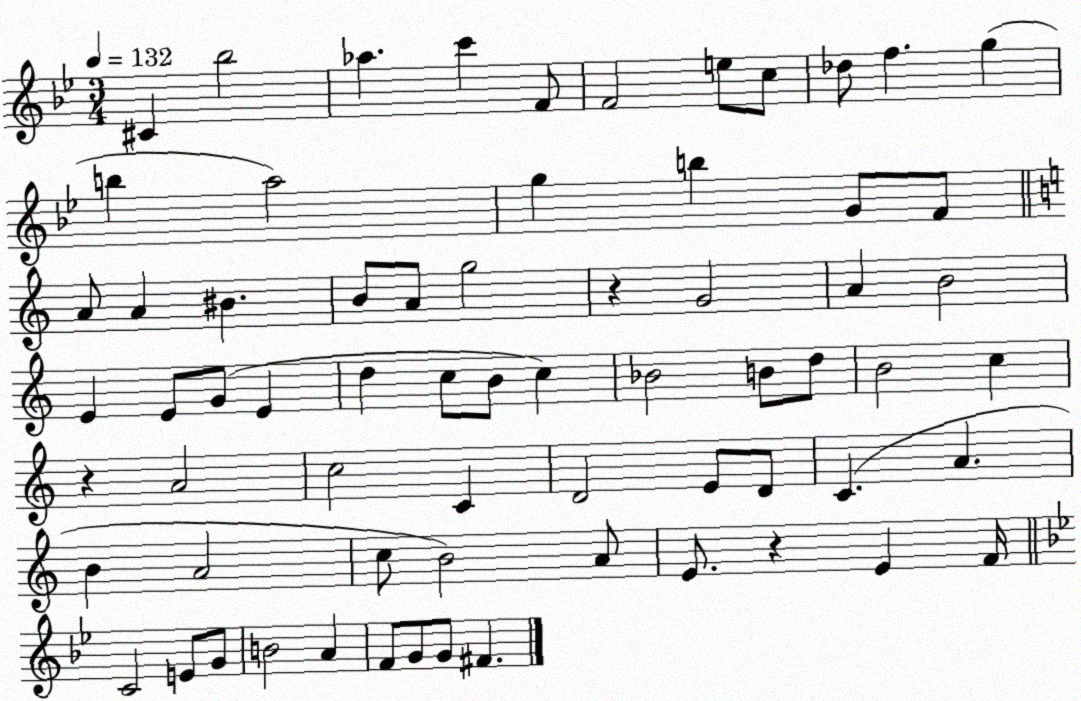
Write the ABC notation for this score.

X:1
T:
M:3/4
L:1/8
Q:1/4=132
K:Bb
^C2 b4 | _a3 c'2 F | F4 =e c | _d f3 (g2 |
=b2 a4) | g2 =b2 G F ||
K:C
A A2 ^B3 | B A g4 | z2 G4 | A2 B4 |
E2 E (G E2 | d2 c B c2) | _B4 =B d | B4 c2 |
z2 A4 | c4 C2 | D4 E D | (C3 A3 |
B2 A4 | c B4) A | E3/2 z2 E2 F/2 ||
K:Bb
C4 =E G | =B4 A2 | F G G ^F3 |]